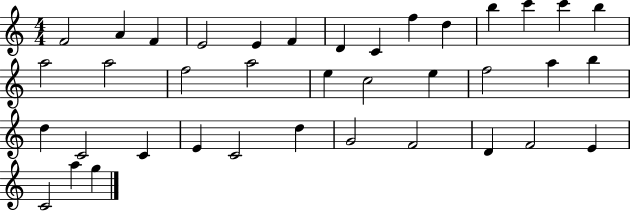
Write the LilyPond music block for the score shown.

{
  \clef treble
  \numericTimeSignature
  \time 4/4
  \key c \major
  f'2 a'4 f'4 | e'2 e'4 f'4 | d'4 c'4 f''4 d''4 | b''4 c'''4 c'''4 b''4 | \break a''2 a''2 | f''2 a''2 | e''4 c''2 e''4 | f''2 a''4 b''4 | \break d''4 c'2 c'4 | e'4 c'2 d''4 | g'2 f'2 | d'4 f'2 e'4 | \break c'2 a''4 g''4 | \bar "|."
}